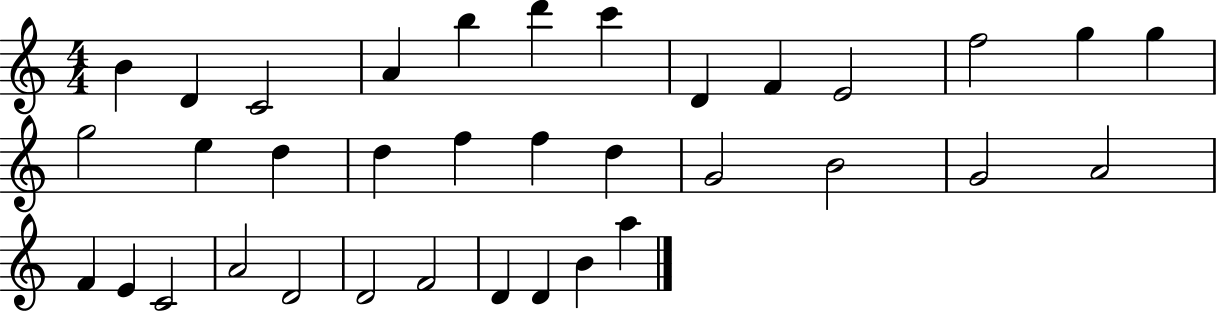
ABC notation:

X:1
T:
M:4/4
L:1/8
K:C
B2 D2 C4 | A2 b2 d'2 c'2 | D2 F2 E4 | f4 g2 g2 |
g4 e2 d2 | d2 f2 f2 d2 | G4 B4 | G4 A4 |
F2 E2 C4 | A4 D4 | D4 F4 | D2 D2 B2 a2 |]